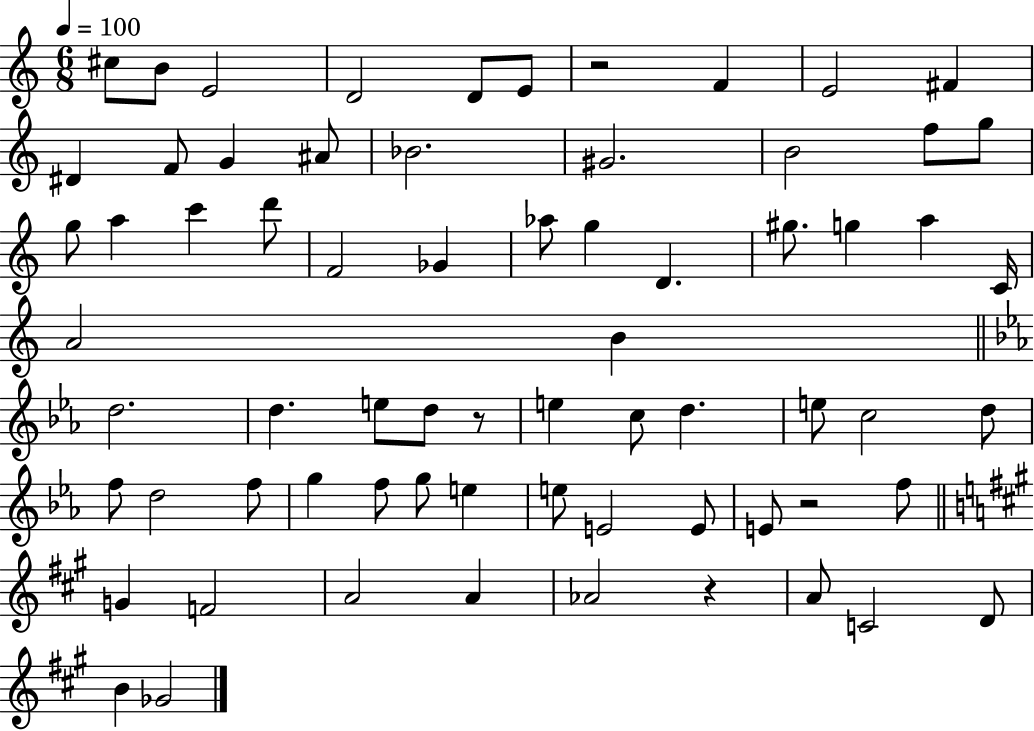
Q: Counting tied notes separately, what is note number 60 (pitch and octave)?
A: Ab4